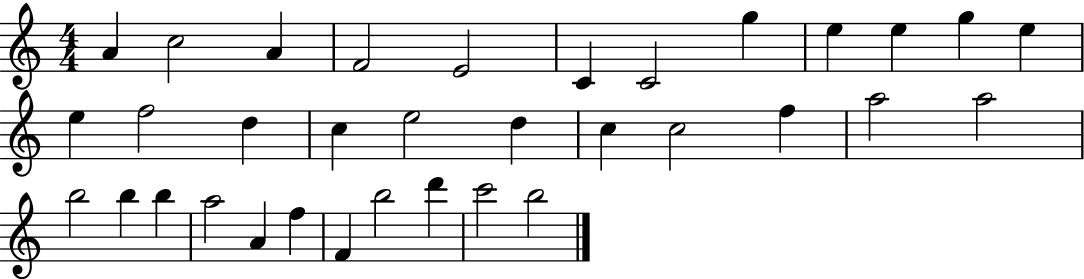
{
  \clef treble
  \numericTimeSignature
  \time 4/4
  \key c \major
  a'4 c''2 a'4 | f'2 e'2 | c'4 c'2 g''4 | e''4 e''4 g''4 e''4 | \break e''4 f''2 d''4 | c''4 e''2 d''4 | c''4 c''2 f''4 | a''2 a''2 | \break b''2 b''4 b''4 | a''2 a'4 f''4 | f'4 b''2 d'''4 | c'''2 b''2 | \break \bar "|."
}